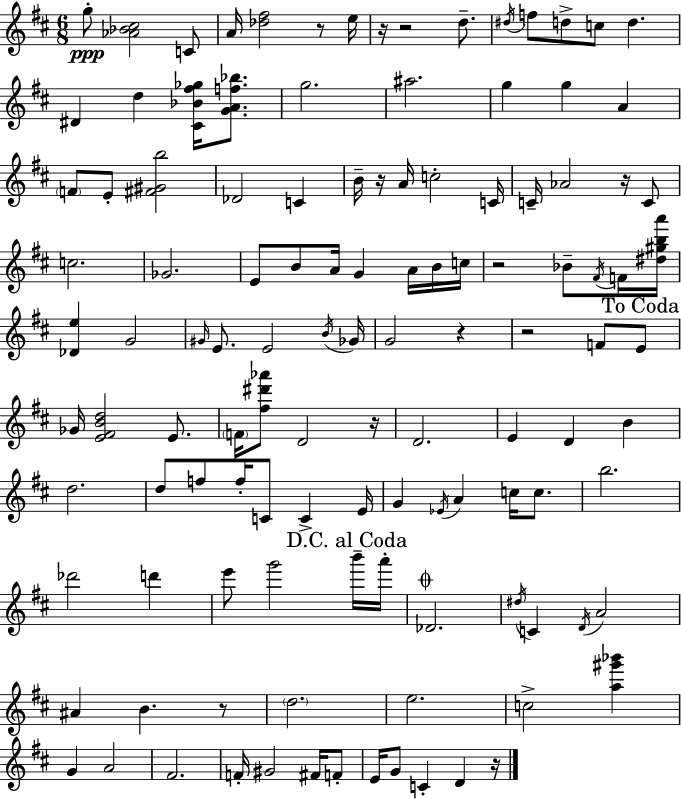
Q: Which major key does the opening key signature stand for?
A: D major